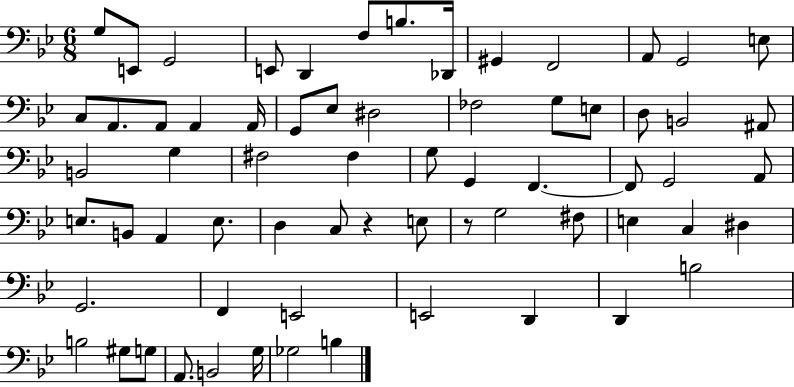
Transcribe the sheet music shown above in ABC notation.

X:1
T:
M:6/8
L:1/8
K:Bb clef=bass
G, =E,, G,,4 | =E,, D,,2 F, =B,3/2 _D,,/2 | ^G,,2 F,,4 | A,, G,,4 =E, |
C, A,,3/2 A,, A,,2 A,,/2 | G,, E, ^D,4 | _F,4 G, =E, | D, =B,,4 ^A,, |
=B,,4 G,2 | ^F,4 ^F,2 | G, G,,2 F,,3- | F,, G,,4 A,, |
=E,3/2 =B,, A,,2 =E,3/2 | D,2 C, z2 =E, | z G,4 ^F, | =E,2 C,2 ^D,2 |
G,,6 | F,,2 =E,,4 | =E,,4 D,,2 | D,,2 =B,4 |
=B,4 ^G, =G, | A,,3/2 =B,,4 G,/2 | _G,4 =B,2 |]